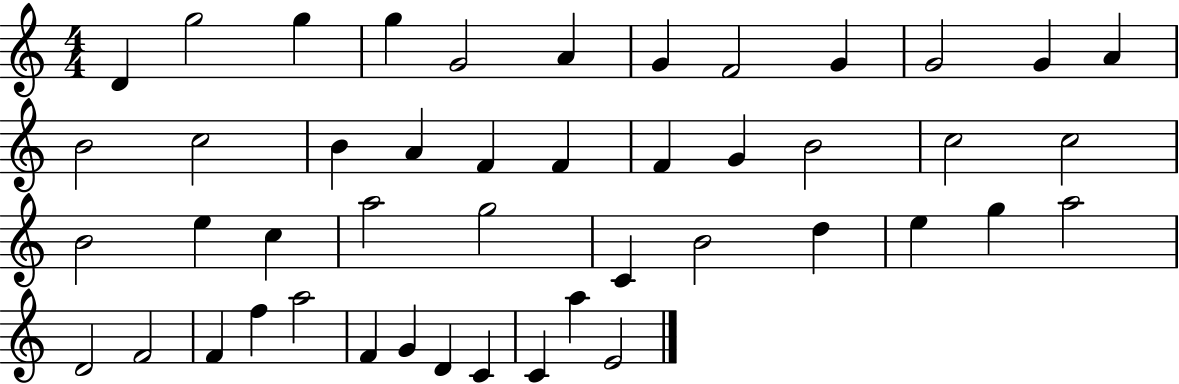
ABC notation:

X:1
T:
M:4/4
L:1/8
K:C
D2 g4 g2 | g2 G4 A2 | G2 F4 G2 | G4 G2 A2 |
B4 c4 | B2 A2 F2 F2 | F2 G2 B4 | c4 c4 |
B4 e2 c2 | a4 g4 | C2 B4 d2 | e2 g2 a4 |
D4 F4 | F2 f2 a4 | F2 G2 D2 C2 | C2 a2 E4 |]